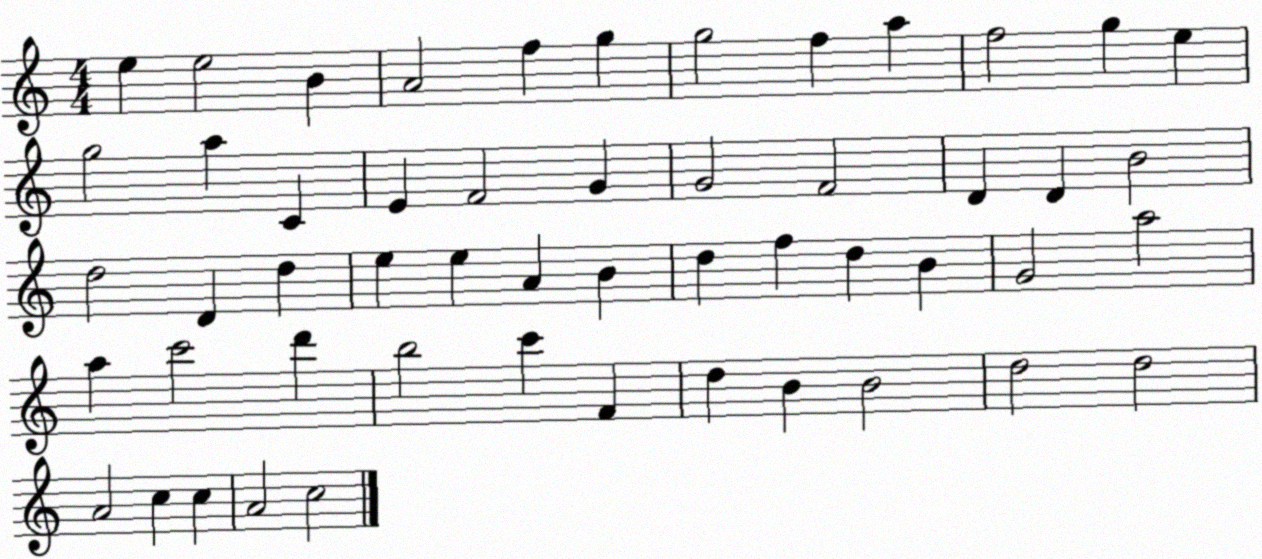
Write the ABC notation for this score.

X:1
T:
M:4/4
L:1/8
K:C
e2 e4 B2 | A4 f2 g2 | g4 f2 a2 | f4 g2 e2 |
g4 a2 C2 | E2 F4 G2 | G4 F4 | D2 D2 B4 |
d4 D2 d2 | e2 e2 A2 B2 | d2 f2 d2 B2 | G4 a4 |
a2 c'4 d'2 | b4 c'2 F2 | d2 B2 B4 | d4 d4 |
A4 c2 c2 | A4 c4 |]